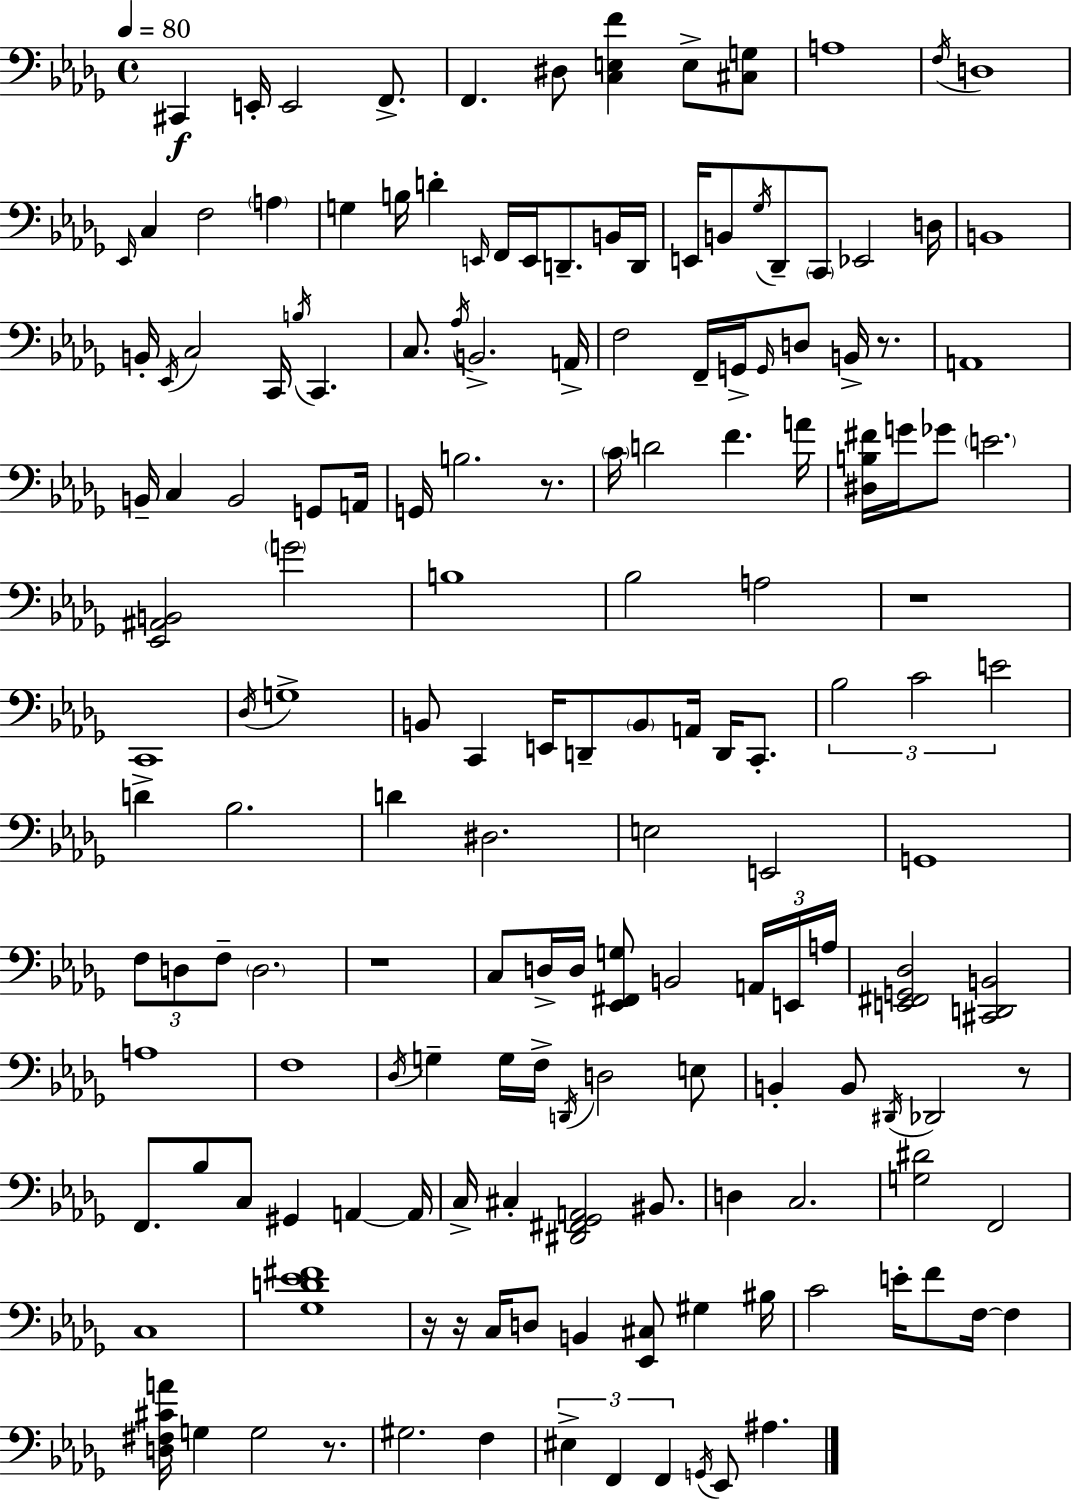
{
  \clef bass
  \time 4/4
  \defaultTimeSignature
  \key bes \minor
  \tempo 4 = 80
  cis,4\f e,16-. e,2 f,8.-> | f,4. dis8 <c e f'>4 e8-> <cis g>8 | a1 | \acciaccatura { f16 } d1 | \break \grace { ees,16 } c4 f2 \parenthesize a4 | g4 b16 d'4-. \grace { e,16 } f,16 e,16 d,8.-- b,16 d,16 | e,16 b,8 \acciaccatura { ges16 } des,8-- \parenthesize c,8 ees,2 d16 | b,1 | \break b,16-. \acciaccatura { ees,16 } c2 c,16 \acciaccatura { b16 } c,4. | c8. \acciaccatura { aes16 } b,2.-> a,16-> | f2 f,16-- g,16-> \grace { g,16 } d8 b,16-> r8. | a,1 | \break b,16-- c4 b,2 g,8 a,16 | g,16 b2. r8. | \parenthesize c'16 d'2 f'4. a'16 | <dis b fis'>16 g'16 ges'8 \parenthesize e'2. | \break <ees, ais, b,>2 \parenthesize g'2 | b1 | bes2 a2 | r1 | \break c,1 | \acciaccatura { des16 } g1-> | b,8 c,4 e,16 d,8-- \parenthesize b,8 a,16 d,16 c,8.-. | \tuplet 3/2 { bes2 c'2 e'2 } | \break d'4-> bes2. | d'4 dis2. | e2 e,2 | g,1 | \break \tuplet 3/2 { f8 d8 f8-- } \parenthesize d2. | r1 | c8 d16-> d16 <ees, fis, g>8 b,2 \tuplet 3/2 { a,16 e,16 a16 } | <e, fis, g, des>2 <cis, d, b,>2 | \break a1 | f1 | \acciaccatura { des16 } g4-- g16 f16-> \acciaccatura { d,16 } d2 e8 | b,4-. b,8 \acciaccatura { dis,16 } des,2 r8 | \break f,8. bes8 c8 gis,4 a,4~ a,16 | c16-> cis4-. <dis, fis, ges, a,>2 bis,8. | d4 c2. | <g dis'>2 f,2 | \break c1 | <ges d' ees' fis'>1 | r16 r16 c16 d8 b,4 <ees, cis>8 gis4 bis16 | c'2 e'16-. f'8 f16~ f4 | \break <d fis cis' a'>16 g4 g2 r8. | gis2. f4 | \tuplet 3/2 { eis4-> f,4 f,4 } \acciaccatura { g,16 } ees,8 ais4. | \bar "|."
}